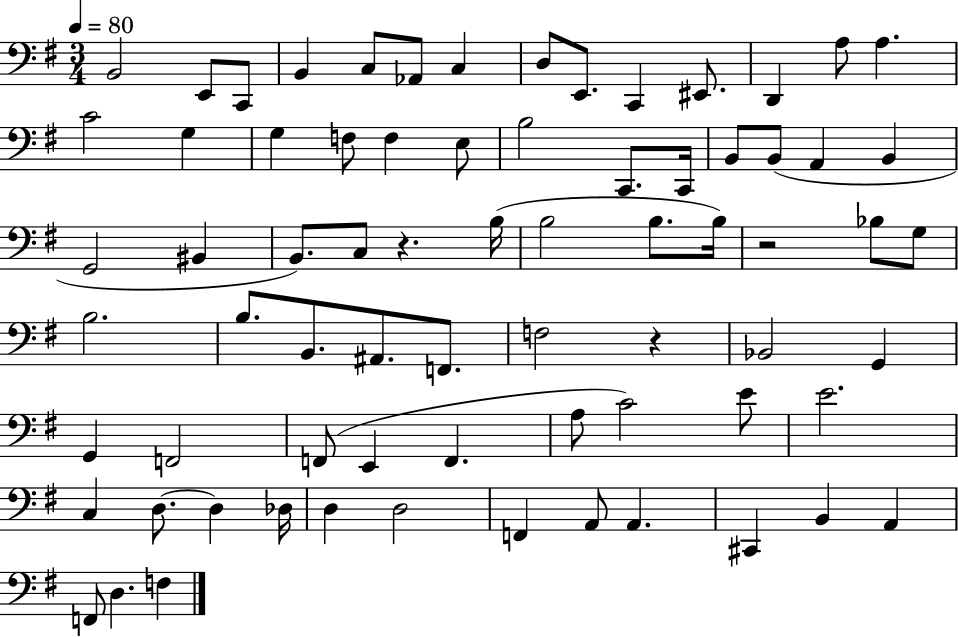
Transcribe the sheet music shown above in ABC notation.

X:1
T:
M:3/4
L:1/8
Q:1/4=80
K:G clef=bass
B,,4 E,, C,, | B,,2 C, _A,, C,2 | D, E,,3/2 C,,2 ^E,,3/2 | D,,2 A, A,3 |
C4 G,2 | G,2 =F, =F,2 E, | B,4 C,,3/2 C,,/2 | B,, (B,, A,,2 B,,2 |
G,,4 ^B,,2 | B,,3/2) C, z3 (B,/2 | B,4 B,3/2 B,/2) | z4 _B, G, |
B,6 | B,3/2 B,,3/2 ^A,,3/2 =F,,3/2 | =F,4 z2 | _B,,4 G,,2 |
G,,2 =F,,4 | (=F,, E,,2 =F,,3 | A, C4) E | E6 |
C,2 D,3/2- D,2 _D,/2 | D,2 D,4 | =F,,2 A,, A,,3 | ^C,,2 B,,2 A,,2 |
=F,, D,3 =F,2 |]